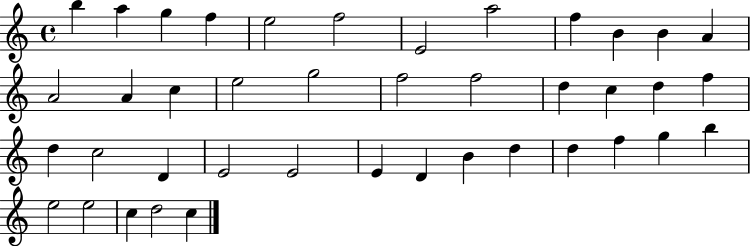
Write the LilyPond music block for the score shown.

{
  \clef treble
  \time 4/4
  \defaultTimeSignature
  \key c \major
  b''4 a''4 g''4 f''4 | e''2 f''2 | e'2 a''2 | f''4 b'4 b'4 a'4 | \break a'2 a'4 c''4 | e''2 g''2 | f''2 f''2 | d''4 c''4 d''4 f''4 | \break d''4 c''2 d'4 | e'2 e'2 | e'4 d'4 b'4 d''4 | d''4 f''4 g''4 b''4 | \break e''2 e''2 | c''4 d''2 c''4 | \bar "|."
}